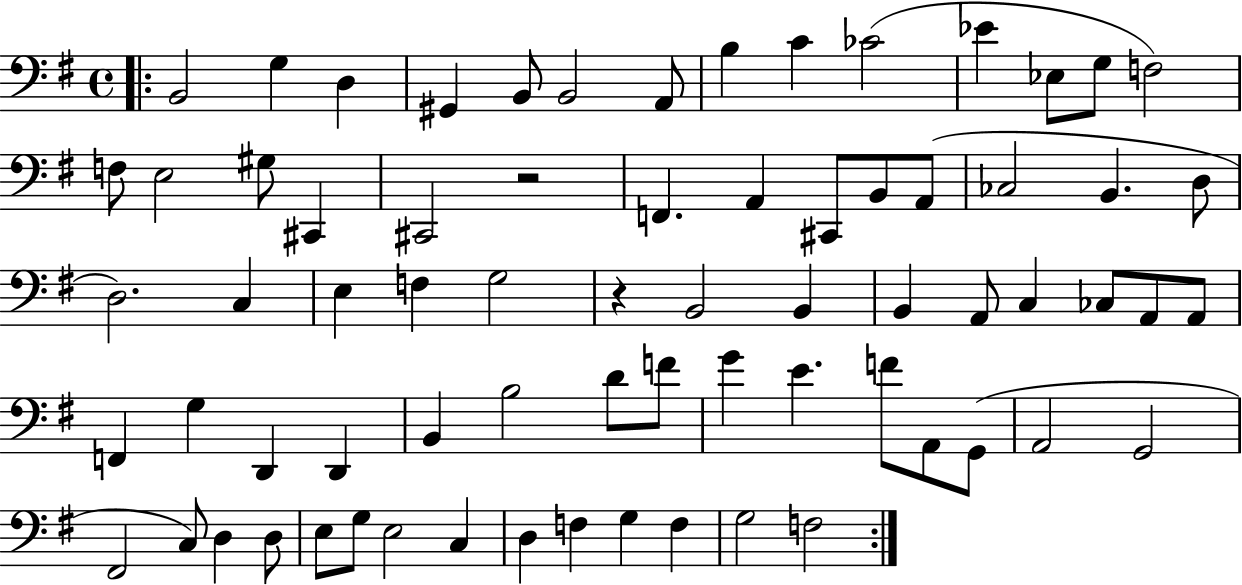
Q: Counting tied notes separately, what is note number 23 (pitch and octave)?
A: B2